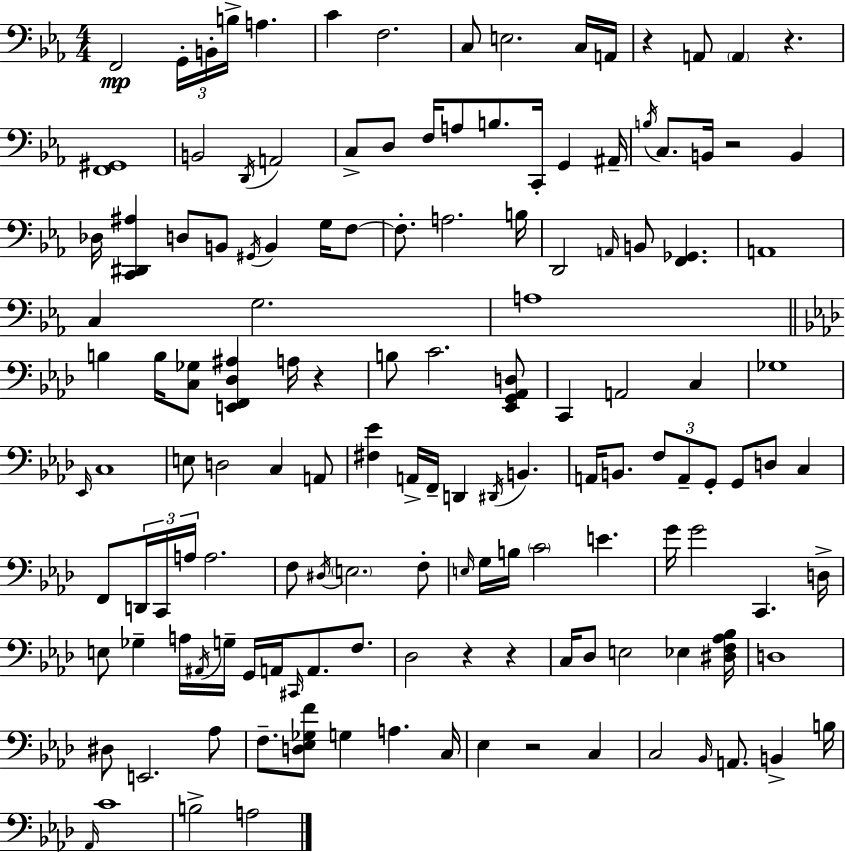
{
  \clef bass
  \numericTimeSignature
  \time 4/4
  \key ees \major
  f,2\mp \tuplet 3/2 { g,16-. b,16-. b16-> } a4. | c'4 f2. | c8 e2. c16 a,16 | r4 a,8 \parenthesize a,4 r4. | \break <f, gis,>1 | b,2 \acciaccatura { d,16 } a,2 | c8-> d8 f16 a8 b8. c,16-. g,4 ais,16-- | \acciaccatura { b16 } c8. b,16 r2 b,4 | \break des16 <c, dis, ais>4 d8 b,8 \acciaccatura { gis,16 } b,4 g16 f8~ | f8.-. a2. b16 | d,2 \grace { a,16 } b,8 <f, ges,>4. | a,1 | \break c4 g2. | a1 | \bar "||" \break \key f \minor b4 b16 <c ges>8 <e, f, des ais>4 a16 r4 | b8 c'2. <ees, g, aes, d>8 | c,4 a,2 c4 | ges1 | \break \grace { ees,16 } c1 | e8 d2 c4 a,8 | <fis ees'>4 a,16-> f,16-- d,4 \acciaccatura { dis,16 } b,4. | a,16 b,8. \tuplet 3/2 { f8 a,8-- g,8-. } g,8 d8 c4 | \break f,8 \tuplet 3/2 { d,16 c,16 a16 } a2. | f8 \acciaccatura { dis16 } \parenthesize e2. f8-. | \grace { e16 } g16 b16 \parenthesize c'2 e'4. | g'16 g'2 c,4. d16-> | \break e8 ges4-- a16 \acciaccatura { ais,16 } g16-- g,16 a,16 \grace { cis,16 } a,8. f8. | des2 r4 r4 | c16 des8 e2 ees4 <dis f aes bes>16 | d1 | \break dis8 e,2. aes8 | f8.-- <d ees ges f'>8 g4 a4. c16 | ees4 r2 c4 | c2 \grace { bes,16 } a,8. b,4-> b16 | \break \grace { aes,16 } c'1 | b2-> a2 | \bar "|."
}